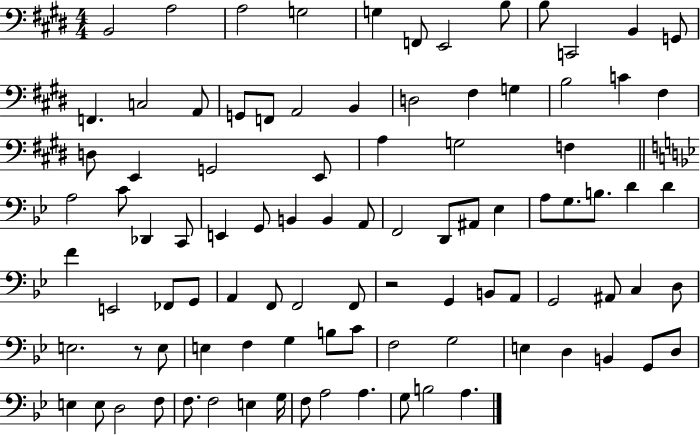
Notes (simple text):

B2/h A3/h A3/h G3/h G3/q F2/e E2/h B3/e B3/e C2/h B2/q G2/e F2/q. C3/h A2/e G2/e F2/e A2/h B2/q D3/h F#3/q G3/q B3/h C4/q F#3/q D3/e E2/q G2/h E2/e A3/q G3/h F3/q A3/h C4/e Db2/q C2/e E2/q G2/e B2/q B2/q A2/e F2/h D2/e A#2/e Eb3/q A3/e G3/e. B3/e. D4/q D4/q F4/q E2/h Fb2/e G2/e A2/q F2/e F2/h F2/e R/h G2/q B2/e A2/e G2/h A#2/e C3/q D3/e E3/h. R/e E3/e E3/q F3/q G3/q B3/e C4/e F3/h G3/h E3/q D3/q B2/q G2/e D3/e E3/q E3/e D3/h F3/e F3/e. F3/h E3/q G3/s F3/e A3/h A3/q. G3/e B3/h A3/q.